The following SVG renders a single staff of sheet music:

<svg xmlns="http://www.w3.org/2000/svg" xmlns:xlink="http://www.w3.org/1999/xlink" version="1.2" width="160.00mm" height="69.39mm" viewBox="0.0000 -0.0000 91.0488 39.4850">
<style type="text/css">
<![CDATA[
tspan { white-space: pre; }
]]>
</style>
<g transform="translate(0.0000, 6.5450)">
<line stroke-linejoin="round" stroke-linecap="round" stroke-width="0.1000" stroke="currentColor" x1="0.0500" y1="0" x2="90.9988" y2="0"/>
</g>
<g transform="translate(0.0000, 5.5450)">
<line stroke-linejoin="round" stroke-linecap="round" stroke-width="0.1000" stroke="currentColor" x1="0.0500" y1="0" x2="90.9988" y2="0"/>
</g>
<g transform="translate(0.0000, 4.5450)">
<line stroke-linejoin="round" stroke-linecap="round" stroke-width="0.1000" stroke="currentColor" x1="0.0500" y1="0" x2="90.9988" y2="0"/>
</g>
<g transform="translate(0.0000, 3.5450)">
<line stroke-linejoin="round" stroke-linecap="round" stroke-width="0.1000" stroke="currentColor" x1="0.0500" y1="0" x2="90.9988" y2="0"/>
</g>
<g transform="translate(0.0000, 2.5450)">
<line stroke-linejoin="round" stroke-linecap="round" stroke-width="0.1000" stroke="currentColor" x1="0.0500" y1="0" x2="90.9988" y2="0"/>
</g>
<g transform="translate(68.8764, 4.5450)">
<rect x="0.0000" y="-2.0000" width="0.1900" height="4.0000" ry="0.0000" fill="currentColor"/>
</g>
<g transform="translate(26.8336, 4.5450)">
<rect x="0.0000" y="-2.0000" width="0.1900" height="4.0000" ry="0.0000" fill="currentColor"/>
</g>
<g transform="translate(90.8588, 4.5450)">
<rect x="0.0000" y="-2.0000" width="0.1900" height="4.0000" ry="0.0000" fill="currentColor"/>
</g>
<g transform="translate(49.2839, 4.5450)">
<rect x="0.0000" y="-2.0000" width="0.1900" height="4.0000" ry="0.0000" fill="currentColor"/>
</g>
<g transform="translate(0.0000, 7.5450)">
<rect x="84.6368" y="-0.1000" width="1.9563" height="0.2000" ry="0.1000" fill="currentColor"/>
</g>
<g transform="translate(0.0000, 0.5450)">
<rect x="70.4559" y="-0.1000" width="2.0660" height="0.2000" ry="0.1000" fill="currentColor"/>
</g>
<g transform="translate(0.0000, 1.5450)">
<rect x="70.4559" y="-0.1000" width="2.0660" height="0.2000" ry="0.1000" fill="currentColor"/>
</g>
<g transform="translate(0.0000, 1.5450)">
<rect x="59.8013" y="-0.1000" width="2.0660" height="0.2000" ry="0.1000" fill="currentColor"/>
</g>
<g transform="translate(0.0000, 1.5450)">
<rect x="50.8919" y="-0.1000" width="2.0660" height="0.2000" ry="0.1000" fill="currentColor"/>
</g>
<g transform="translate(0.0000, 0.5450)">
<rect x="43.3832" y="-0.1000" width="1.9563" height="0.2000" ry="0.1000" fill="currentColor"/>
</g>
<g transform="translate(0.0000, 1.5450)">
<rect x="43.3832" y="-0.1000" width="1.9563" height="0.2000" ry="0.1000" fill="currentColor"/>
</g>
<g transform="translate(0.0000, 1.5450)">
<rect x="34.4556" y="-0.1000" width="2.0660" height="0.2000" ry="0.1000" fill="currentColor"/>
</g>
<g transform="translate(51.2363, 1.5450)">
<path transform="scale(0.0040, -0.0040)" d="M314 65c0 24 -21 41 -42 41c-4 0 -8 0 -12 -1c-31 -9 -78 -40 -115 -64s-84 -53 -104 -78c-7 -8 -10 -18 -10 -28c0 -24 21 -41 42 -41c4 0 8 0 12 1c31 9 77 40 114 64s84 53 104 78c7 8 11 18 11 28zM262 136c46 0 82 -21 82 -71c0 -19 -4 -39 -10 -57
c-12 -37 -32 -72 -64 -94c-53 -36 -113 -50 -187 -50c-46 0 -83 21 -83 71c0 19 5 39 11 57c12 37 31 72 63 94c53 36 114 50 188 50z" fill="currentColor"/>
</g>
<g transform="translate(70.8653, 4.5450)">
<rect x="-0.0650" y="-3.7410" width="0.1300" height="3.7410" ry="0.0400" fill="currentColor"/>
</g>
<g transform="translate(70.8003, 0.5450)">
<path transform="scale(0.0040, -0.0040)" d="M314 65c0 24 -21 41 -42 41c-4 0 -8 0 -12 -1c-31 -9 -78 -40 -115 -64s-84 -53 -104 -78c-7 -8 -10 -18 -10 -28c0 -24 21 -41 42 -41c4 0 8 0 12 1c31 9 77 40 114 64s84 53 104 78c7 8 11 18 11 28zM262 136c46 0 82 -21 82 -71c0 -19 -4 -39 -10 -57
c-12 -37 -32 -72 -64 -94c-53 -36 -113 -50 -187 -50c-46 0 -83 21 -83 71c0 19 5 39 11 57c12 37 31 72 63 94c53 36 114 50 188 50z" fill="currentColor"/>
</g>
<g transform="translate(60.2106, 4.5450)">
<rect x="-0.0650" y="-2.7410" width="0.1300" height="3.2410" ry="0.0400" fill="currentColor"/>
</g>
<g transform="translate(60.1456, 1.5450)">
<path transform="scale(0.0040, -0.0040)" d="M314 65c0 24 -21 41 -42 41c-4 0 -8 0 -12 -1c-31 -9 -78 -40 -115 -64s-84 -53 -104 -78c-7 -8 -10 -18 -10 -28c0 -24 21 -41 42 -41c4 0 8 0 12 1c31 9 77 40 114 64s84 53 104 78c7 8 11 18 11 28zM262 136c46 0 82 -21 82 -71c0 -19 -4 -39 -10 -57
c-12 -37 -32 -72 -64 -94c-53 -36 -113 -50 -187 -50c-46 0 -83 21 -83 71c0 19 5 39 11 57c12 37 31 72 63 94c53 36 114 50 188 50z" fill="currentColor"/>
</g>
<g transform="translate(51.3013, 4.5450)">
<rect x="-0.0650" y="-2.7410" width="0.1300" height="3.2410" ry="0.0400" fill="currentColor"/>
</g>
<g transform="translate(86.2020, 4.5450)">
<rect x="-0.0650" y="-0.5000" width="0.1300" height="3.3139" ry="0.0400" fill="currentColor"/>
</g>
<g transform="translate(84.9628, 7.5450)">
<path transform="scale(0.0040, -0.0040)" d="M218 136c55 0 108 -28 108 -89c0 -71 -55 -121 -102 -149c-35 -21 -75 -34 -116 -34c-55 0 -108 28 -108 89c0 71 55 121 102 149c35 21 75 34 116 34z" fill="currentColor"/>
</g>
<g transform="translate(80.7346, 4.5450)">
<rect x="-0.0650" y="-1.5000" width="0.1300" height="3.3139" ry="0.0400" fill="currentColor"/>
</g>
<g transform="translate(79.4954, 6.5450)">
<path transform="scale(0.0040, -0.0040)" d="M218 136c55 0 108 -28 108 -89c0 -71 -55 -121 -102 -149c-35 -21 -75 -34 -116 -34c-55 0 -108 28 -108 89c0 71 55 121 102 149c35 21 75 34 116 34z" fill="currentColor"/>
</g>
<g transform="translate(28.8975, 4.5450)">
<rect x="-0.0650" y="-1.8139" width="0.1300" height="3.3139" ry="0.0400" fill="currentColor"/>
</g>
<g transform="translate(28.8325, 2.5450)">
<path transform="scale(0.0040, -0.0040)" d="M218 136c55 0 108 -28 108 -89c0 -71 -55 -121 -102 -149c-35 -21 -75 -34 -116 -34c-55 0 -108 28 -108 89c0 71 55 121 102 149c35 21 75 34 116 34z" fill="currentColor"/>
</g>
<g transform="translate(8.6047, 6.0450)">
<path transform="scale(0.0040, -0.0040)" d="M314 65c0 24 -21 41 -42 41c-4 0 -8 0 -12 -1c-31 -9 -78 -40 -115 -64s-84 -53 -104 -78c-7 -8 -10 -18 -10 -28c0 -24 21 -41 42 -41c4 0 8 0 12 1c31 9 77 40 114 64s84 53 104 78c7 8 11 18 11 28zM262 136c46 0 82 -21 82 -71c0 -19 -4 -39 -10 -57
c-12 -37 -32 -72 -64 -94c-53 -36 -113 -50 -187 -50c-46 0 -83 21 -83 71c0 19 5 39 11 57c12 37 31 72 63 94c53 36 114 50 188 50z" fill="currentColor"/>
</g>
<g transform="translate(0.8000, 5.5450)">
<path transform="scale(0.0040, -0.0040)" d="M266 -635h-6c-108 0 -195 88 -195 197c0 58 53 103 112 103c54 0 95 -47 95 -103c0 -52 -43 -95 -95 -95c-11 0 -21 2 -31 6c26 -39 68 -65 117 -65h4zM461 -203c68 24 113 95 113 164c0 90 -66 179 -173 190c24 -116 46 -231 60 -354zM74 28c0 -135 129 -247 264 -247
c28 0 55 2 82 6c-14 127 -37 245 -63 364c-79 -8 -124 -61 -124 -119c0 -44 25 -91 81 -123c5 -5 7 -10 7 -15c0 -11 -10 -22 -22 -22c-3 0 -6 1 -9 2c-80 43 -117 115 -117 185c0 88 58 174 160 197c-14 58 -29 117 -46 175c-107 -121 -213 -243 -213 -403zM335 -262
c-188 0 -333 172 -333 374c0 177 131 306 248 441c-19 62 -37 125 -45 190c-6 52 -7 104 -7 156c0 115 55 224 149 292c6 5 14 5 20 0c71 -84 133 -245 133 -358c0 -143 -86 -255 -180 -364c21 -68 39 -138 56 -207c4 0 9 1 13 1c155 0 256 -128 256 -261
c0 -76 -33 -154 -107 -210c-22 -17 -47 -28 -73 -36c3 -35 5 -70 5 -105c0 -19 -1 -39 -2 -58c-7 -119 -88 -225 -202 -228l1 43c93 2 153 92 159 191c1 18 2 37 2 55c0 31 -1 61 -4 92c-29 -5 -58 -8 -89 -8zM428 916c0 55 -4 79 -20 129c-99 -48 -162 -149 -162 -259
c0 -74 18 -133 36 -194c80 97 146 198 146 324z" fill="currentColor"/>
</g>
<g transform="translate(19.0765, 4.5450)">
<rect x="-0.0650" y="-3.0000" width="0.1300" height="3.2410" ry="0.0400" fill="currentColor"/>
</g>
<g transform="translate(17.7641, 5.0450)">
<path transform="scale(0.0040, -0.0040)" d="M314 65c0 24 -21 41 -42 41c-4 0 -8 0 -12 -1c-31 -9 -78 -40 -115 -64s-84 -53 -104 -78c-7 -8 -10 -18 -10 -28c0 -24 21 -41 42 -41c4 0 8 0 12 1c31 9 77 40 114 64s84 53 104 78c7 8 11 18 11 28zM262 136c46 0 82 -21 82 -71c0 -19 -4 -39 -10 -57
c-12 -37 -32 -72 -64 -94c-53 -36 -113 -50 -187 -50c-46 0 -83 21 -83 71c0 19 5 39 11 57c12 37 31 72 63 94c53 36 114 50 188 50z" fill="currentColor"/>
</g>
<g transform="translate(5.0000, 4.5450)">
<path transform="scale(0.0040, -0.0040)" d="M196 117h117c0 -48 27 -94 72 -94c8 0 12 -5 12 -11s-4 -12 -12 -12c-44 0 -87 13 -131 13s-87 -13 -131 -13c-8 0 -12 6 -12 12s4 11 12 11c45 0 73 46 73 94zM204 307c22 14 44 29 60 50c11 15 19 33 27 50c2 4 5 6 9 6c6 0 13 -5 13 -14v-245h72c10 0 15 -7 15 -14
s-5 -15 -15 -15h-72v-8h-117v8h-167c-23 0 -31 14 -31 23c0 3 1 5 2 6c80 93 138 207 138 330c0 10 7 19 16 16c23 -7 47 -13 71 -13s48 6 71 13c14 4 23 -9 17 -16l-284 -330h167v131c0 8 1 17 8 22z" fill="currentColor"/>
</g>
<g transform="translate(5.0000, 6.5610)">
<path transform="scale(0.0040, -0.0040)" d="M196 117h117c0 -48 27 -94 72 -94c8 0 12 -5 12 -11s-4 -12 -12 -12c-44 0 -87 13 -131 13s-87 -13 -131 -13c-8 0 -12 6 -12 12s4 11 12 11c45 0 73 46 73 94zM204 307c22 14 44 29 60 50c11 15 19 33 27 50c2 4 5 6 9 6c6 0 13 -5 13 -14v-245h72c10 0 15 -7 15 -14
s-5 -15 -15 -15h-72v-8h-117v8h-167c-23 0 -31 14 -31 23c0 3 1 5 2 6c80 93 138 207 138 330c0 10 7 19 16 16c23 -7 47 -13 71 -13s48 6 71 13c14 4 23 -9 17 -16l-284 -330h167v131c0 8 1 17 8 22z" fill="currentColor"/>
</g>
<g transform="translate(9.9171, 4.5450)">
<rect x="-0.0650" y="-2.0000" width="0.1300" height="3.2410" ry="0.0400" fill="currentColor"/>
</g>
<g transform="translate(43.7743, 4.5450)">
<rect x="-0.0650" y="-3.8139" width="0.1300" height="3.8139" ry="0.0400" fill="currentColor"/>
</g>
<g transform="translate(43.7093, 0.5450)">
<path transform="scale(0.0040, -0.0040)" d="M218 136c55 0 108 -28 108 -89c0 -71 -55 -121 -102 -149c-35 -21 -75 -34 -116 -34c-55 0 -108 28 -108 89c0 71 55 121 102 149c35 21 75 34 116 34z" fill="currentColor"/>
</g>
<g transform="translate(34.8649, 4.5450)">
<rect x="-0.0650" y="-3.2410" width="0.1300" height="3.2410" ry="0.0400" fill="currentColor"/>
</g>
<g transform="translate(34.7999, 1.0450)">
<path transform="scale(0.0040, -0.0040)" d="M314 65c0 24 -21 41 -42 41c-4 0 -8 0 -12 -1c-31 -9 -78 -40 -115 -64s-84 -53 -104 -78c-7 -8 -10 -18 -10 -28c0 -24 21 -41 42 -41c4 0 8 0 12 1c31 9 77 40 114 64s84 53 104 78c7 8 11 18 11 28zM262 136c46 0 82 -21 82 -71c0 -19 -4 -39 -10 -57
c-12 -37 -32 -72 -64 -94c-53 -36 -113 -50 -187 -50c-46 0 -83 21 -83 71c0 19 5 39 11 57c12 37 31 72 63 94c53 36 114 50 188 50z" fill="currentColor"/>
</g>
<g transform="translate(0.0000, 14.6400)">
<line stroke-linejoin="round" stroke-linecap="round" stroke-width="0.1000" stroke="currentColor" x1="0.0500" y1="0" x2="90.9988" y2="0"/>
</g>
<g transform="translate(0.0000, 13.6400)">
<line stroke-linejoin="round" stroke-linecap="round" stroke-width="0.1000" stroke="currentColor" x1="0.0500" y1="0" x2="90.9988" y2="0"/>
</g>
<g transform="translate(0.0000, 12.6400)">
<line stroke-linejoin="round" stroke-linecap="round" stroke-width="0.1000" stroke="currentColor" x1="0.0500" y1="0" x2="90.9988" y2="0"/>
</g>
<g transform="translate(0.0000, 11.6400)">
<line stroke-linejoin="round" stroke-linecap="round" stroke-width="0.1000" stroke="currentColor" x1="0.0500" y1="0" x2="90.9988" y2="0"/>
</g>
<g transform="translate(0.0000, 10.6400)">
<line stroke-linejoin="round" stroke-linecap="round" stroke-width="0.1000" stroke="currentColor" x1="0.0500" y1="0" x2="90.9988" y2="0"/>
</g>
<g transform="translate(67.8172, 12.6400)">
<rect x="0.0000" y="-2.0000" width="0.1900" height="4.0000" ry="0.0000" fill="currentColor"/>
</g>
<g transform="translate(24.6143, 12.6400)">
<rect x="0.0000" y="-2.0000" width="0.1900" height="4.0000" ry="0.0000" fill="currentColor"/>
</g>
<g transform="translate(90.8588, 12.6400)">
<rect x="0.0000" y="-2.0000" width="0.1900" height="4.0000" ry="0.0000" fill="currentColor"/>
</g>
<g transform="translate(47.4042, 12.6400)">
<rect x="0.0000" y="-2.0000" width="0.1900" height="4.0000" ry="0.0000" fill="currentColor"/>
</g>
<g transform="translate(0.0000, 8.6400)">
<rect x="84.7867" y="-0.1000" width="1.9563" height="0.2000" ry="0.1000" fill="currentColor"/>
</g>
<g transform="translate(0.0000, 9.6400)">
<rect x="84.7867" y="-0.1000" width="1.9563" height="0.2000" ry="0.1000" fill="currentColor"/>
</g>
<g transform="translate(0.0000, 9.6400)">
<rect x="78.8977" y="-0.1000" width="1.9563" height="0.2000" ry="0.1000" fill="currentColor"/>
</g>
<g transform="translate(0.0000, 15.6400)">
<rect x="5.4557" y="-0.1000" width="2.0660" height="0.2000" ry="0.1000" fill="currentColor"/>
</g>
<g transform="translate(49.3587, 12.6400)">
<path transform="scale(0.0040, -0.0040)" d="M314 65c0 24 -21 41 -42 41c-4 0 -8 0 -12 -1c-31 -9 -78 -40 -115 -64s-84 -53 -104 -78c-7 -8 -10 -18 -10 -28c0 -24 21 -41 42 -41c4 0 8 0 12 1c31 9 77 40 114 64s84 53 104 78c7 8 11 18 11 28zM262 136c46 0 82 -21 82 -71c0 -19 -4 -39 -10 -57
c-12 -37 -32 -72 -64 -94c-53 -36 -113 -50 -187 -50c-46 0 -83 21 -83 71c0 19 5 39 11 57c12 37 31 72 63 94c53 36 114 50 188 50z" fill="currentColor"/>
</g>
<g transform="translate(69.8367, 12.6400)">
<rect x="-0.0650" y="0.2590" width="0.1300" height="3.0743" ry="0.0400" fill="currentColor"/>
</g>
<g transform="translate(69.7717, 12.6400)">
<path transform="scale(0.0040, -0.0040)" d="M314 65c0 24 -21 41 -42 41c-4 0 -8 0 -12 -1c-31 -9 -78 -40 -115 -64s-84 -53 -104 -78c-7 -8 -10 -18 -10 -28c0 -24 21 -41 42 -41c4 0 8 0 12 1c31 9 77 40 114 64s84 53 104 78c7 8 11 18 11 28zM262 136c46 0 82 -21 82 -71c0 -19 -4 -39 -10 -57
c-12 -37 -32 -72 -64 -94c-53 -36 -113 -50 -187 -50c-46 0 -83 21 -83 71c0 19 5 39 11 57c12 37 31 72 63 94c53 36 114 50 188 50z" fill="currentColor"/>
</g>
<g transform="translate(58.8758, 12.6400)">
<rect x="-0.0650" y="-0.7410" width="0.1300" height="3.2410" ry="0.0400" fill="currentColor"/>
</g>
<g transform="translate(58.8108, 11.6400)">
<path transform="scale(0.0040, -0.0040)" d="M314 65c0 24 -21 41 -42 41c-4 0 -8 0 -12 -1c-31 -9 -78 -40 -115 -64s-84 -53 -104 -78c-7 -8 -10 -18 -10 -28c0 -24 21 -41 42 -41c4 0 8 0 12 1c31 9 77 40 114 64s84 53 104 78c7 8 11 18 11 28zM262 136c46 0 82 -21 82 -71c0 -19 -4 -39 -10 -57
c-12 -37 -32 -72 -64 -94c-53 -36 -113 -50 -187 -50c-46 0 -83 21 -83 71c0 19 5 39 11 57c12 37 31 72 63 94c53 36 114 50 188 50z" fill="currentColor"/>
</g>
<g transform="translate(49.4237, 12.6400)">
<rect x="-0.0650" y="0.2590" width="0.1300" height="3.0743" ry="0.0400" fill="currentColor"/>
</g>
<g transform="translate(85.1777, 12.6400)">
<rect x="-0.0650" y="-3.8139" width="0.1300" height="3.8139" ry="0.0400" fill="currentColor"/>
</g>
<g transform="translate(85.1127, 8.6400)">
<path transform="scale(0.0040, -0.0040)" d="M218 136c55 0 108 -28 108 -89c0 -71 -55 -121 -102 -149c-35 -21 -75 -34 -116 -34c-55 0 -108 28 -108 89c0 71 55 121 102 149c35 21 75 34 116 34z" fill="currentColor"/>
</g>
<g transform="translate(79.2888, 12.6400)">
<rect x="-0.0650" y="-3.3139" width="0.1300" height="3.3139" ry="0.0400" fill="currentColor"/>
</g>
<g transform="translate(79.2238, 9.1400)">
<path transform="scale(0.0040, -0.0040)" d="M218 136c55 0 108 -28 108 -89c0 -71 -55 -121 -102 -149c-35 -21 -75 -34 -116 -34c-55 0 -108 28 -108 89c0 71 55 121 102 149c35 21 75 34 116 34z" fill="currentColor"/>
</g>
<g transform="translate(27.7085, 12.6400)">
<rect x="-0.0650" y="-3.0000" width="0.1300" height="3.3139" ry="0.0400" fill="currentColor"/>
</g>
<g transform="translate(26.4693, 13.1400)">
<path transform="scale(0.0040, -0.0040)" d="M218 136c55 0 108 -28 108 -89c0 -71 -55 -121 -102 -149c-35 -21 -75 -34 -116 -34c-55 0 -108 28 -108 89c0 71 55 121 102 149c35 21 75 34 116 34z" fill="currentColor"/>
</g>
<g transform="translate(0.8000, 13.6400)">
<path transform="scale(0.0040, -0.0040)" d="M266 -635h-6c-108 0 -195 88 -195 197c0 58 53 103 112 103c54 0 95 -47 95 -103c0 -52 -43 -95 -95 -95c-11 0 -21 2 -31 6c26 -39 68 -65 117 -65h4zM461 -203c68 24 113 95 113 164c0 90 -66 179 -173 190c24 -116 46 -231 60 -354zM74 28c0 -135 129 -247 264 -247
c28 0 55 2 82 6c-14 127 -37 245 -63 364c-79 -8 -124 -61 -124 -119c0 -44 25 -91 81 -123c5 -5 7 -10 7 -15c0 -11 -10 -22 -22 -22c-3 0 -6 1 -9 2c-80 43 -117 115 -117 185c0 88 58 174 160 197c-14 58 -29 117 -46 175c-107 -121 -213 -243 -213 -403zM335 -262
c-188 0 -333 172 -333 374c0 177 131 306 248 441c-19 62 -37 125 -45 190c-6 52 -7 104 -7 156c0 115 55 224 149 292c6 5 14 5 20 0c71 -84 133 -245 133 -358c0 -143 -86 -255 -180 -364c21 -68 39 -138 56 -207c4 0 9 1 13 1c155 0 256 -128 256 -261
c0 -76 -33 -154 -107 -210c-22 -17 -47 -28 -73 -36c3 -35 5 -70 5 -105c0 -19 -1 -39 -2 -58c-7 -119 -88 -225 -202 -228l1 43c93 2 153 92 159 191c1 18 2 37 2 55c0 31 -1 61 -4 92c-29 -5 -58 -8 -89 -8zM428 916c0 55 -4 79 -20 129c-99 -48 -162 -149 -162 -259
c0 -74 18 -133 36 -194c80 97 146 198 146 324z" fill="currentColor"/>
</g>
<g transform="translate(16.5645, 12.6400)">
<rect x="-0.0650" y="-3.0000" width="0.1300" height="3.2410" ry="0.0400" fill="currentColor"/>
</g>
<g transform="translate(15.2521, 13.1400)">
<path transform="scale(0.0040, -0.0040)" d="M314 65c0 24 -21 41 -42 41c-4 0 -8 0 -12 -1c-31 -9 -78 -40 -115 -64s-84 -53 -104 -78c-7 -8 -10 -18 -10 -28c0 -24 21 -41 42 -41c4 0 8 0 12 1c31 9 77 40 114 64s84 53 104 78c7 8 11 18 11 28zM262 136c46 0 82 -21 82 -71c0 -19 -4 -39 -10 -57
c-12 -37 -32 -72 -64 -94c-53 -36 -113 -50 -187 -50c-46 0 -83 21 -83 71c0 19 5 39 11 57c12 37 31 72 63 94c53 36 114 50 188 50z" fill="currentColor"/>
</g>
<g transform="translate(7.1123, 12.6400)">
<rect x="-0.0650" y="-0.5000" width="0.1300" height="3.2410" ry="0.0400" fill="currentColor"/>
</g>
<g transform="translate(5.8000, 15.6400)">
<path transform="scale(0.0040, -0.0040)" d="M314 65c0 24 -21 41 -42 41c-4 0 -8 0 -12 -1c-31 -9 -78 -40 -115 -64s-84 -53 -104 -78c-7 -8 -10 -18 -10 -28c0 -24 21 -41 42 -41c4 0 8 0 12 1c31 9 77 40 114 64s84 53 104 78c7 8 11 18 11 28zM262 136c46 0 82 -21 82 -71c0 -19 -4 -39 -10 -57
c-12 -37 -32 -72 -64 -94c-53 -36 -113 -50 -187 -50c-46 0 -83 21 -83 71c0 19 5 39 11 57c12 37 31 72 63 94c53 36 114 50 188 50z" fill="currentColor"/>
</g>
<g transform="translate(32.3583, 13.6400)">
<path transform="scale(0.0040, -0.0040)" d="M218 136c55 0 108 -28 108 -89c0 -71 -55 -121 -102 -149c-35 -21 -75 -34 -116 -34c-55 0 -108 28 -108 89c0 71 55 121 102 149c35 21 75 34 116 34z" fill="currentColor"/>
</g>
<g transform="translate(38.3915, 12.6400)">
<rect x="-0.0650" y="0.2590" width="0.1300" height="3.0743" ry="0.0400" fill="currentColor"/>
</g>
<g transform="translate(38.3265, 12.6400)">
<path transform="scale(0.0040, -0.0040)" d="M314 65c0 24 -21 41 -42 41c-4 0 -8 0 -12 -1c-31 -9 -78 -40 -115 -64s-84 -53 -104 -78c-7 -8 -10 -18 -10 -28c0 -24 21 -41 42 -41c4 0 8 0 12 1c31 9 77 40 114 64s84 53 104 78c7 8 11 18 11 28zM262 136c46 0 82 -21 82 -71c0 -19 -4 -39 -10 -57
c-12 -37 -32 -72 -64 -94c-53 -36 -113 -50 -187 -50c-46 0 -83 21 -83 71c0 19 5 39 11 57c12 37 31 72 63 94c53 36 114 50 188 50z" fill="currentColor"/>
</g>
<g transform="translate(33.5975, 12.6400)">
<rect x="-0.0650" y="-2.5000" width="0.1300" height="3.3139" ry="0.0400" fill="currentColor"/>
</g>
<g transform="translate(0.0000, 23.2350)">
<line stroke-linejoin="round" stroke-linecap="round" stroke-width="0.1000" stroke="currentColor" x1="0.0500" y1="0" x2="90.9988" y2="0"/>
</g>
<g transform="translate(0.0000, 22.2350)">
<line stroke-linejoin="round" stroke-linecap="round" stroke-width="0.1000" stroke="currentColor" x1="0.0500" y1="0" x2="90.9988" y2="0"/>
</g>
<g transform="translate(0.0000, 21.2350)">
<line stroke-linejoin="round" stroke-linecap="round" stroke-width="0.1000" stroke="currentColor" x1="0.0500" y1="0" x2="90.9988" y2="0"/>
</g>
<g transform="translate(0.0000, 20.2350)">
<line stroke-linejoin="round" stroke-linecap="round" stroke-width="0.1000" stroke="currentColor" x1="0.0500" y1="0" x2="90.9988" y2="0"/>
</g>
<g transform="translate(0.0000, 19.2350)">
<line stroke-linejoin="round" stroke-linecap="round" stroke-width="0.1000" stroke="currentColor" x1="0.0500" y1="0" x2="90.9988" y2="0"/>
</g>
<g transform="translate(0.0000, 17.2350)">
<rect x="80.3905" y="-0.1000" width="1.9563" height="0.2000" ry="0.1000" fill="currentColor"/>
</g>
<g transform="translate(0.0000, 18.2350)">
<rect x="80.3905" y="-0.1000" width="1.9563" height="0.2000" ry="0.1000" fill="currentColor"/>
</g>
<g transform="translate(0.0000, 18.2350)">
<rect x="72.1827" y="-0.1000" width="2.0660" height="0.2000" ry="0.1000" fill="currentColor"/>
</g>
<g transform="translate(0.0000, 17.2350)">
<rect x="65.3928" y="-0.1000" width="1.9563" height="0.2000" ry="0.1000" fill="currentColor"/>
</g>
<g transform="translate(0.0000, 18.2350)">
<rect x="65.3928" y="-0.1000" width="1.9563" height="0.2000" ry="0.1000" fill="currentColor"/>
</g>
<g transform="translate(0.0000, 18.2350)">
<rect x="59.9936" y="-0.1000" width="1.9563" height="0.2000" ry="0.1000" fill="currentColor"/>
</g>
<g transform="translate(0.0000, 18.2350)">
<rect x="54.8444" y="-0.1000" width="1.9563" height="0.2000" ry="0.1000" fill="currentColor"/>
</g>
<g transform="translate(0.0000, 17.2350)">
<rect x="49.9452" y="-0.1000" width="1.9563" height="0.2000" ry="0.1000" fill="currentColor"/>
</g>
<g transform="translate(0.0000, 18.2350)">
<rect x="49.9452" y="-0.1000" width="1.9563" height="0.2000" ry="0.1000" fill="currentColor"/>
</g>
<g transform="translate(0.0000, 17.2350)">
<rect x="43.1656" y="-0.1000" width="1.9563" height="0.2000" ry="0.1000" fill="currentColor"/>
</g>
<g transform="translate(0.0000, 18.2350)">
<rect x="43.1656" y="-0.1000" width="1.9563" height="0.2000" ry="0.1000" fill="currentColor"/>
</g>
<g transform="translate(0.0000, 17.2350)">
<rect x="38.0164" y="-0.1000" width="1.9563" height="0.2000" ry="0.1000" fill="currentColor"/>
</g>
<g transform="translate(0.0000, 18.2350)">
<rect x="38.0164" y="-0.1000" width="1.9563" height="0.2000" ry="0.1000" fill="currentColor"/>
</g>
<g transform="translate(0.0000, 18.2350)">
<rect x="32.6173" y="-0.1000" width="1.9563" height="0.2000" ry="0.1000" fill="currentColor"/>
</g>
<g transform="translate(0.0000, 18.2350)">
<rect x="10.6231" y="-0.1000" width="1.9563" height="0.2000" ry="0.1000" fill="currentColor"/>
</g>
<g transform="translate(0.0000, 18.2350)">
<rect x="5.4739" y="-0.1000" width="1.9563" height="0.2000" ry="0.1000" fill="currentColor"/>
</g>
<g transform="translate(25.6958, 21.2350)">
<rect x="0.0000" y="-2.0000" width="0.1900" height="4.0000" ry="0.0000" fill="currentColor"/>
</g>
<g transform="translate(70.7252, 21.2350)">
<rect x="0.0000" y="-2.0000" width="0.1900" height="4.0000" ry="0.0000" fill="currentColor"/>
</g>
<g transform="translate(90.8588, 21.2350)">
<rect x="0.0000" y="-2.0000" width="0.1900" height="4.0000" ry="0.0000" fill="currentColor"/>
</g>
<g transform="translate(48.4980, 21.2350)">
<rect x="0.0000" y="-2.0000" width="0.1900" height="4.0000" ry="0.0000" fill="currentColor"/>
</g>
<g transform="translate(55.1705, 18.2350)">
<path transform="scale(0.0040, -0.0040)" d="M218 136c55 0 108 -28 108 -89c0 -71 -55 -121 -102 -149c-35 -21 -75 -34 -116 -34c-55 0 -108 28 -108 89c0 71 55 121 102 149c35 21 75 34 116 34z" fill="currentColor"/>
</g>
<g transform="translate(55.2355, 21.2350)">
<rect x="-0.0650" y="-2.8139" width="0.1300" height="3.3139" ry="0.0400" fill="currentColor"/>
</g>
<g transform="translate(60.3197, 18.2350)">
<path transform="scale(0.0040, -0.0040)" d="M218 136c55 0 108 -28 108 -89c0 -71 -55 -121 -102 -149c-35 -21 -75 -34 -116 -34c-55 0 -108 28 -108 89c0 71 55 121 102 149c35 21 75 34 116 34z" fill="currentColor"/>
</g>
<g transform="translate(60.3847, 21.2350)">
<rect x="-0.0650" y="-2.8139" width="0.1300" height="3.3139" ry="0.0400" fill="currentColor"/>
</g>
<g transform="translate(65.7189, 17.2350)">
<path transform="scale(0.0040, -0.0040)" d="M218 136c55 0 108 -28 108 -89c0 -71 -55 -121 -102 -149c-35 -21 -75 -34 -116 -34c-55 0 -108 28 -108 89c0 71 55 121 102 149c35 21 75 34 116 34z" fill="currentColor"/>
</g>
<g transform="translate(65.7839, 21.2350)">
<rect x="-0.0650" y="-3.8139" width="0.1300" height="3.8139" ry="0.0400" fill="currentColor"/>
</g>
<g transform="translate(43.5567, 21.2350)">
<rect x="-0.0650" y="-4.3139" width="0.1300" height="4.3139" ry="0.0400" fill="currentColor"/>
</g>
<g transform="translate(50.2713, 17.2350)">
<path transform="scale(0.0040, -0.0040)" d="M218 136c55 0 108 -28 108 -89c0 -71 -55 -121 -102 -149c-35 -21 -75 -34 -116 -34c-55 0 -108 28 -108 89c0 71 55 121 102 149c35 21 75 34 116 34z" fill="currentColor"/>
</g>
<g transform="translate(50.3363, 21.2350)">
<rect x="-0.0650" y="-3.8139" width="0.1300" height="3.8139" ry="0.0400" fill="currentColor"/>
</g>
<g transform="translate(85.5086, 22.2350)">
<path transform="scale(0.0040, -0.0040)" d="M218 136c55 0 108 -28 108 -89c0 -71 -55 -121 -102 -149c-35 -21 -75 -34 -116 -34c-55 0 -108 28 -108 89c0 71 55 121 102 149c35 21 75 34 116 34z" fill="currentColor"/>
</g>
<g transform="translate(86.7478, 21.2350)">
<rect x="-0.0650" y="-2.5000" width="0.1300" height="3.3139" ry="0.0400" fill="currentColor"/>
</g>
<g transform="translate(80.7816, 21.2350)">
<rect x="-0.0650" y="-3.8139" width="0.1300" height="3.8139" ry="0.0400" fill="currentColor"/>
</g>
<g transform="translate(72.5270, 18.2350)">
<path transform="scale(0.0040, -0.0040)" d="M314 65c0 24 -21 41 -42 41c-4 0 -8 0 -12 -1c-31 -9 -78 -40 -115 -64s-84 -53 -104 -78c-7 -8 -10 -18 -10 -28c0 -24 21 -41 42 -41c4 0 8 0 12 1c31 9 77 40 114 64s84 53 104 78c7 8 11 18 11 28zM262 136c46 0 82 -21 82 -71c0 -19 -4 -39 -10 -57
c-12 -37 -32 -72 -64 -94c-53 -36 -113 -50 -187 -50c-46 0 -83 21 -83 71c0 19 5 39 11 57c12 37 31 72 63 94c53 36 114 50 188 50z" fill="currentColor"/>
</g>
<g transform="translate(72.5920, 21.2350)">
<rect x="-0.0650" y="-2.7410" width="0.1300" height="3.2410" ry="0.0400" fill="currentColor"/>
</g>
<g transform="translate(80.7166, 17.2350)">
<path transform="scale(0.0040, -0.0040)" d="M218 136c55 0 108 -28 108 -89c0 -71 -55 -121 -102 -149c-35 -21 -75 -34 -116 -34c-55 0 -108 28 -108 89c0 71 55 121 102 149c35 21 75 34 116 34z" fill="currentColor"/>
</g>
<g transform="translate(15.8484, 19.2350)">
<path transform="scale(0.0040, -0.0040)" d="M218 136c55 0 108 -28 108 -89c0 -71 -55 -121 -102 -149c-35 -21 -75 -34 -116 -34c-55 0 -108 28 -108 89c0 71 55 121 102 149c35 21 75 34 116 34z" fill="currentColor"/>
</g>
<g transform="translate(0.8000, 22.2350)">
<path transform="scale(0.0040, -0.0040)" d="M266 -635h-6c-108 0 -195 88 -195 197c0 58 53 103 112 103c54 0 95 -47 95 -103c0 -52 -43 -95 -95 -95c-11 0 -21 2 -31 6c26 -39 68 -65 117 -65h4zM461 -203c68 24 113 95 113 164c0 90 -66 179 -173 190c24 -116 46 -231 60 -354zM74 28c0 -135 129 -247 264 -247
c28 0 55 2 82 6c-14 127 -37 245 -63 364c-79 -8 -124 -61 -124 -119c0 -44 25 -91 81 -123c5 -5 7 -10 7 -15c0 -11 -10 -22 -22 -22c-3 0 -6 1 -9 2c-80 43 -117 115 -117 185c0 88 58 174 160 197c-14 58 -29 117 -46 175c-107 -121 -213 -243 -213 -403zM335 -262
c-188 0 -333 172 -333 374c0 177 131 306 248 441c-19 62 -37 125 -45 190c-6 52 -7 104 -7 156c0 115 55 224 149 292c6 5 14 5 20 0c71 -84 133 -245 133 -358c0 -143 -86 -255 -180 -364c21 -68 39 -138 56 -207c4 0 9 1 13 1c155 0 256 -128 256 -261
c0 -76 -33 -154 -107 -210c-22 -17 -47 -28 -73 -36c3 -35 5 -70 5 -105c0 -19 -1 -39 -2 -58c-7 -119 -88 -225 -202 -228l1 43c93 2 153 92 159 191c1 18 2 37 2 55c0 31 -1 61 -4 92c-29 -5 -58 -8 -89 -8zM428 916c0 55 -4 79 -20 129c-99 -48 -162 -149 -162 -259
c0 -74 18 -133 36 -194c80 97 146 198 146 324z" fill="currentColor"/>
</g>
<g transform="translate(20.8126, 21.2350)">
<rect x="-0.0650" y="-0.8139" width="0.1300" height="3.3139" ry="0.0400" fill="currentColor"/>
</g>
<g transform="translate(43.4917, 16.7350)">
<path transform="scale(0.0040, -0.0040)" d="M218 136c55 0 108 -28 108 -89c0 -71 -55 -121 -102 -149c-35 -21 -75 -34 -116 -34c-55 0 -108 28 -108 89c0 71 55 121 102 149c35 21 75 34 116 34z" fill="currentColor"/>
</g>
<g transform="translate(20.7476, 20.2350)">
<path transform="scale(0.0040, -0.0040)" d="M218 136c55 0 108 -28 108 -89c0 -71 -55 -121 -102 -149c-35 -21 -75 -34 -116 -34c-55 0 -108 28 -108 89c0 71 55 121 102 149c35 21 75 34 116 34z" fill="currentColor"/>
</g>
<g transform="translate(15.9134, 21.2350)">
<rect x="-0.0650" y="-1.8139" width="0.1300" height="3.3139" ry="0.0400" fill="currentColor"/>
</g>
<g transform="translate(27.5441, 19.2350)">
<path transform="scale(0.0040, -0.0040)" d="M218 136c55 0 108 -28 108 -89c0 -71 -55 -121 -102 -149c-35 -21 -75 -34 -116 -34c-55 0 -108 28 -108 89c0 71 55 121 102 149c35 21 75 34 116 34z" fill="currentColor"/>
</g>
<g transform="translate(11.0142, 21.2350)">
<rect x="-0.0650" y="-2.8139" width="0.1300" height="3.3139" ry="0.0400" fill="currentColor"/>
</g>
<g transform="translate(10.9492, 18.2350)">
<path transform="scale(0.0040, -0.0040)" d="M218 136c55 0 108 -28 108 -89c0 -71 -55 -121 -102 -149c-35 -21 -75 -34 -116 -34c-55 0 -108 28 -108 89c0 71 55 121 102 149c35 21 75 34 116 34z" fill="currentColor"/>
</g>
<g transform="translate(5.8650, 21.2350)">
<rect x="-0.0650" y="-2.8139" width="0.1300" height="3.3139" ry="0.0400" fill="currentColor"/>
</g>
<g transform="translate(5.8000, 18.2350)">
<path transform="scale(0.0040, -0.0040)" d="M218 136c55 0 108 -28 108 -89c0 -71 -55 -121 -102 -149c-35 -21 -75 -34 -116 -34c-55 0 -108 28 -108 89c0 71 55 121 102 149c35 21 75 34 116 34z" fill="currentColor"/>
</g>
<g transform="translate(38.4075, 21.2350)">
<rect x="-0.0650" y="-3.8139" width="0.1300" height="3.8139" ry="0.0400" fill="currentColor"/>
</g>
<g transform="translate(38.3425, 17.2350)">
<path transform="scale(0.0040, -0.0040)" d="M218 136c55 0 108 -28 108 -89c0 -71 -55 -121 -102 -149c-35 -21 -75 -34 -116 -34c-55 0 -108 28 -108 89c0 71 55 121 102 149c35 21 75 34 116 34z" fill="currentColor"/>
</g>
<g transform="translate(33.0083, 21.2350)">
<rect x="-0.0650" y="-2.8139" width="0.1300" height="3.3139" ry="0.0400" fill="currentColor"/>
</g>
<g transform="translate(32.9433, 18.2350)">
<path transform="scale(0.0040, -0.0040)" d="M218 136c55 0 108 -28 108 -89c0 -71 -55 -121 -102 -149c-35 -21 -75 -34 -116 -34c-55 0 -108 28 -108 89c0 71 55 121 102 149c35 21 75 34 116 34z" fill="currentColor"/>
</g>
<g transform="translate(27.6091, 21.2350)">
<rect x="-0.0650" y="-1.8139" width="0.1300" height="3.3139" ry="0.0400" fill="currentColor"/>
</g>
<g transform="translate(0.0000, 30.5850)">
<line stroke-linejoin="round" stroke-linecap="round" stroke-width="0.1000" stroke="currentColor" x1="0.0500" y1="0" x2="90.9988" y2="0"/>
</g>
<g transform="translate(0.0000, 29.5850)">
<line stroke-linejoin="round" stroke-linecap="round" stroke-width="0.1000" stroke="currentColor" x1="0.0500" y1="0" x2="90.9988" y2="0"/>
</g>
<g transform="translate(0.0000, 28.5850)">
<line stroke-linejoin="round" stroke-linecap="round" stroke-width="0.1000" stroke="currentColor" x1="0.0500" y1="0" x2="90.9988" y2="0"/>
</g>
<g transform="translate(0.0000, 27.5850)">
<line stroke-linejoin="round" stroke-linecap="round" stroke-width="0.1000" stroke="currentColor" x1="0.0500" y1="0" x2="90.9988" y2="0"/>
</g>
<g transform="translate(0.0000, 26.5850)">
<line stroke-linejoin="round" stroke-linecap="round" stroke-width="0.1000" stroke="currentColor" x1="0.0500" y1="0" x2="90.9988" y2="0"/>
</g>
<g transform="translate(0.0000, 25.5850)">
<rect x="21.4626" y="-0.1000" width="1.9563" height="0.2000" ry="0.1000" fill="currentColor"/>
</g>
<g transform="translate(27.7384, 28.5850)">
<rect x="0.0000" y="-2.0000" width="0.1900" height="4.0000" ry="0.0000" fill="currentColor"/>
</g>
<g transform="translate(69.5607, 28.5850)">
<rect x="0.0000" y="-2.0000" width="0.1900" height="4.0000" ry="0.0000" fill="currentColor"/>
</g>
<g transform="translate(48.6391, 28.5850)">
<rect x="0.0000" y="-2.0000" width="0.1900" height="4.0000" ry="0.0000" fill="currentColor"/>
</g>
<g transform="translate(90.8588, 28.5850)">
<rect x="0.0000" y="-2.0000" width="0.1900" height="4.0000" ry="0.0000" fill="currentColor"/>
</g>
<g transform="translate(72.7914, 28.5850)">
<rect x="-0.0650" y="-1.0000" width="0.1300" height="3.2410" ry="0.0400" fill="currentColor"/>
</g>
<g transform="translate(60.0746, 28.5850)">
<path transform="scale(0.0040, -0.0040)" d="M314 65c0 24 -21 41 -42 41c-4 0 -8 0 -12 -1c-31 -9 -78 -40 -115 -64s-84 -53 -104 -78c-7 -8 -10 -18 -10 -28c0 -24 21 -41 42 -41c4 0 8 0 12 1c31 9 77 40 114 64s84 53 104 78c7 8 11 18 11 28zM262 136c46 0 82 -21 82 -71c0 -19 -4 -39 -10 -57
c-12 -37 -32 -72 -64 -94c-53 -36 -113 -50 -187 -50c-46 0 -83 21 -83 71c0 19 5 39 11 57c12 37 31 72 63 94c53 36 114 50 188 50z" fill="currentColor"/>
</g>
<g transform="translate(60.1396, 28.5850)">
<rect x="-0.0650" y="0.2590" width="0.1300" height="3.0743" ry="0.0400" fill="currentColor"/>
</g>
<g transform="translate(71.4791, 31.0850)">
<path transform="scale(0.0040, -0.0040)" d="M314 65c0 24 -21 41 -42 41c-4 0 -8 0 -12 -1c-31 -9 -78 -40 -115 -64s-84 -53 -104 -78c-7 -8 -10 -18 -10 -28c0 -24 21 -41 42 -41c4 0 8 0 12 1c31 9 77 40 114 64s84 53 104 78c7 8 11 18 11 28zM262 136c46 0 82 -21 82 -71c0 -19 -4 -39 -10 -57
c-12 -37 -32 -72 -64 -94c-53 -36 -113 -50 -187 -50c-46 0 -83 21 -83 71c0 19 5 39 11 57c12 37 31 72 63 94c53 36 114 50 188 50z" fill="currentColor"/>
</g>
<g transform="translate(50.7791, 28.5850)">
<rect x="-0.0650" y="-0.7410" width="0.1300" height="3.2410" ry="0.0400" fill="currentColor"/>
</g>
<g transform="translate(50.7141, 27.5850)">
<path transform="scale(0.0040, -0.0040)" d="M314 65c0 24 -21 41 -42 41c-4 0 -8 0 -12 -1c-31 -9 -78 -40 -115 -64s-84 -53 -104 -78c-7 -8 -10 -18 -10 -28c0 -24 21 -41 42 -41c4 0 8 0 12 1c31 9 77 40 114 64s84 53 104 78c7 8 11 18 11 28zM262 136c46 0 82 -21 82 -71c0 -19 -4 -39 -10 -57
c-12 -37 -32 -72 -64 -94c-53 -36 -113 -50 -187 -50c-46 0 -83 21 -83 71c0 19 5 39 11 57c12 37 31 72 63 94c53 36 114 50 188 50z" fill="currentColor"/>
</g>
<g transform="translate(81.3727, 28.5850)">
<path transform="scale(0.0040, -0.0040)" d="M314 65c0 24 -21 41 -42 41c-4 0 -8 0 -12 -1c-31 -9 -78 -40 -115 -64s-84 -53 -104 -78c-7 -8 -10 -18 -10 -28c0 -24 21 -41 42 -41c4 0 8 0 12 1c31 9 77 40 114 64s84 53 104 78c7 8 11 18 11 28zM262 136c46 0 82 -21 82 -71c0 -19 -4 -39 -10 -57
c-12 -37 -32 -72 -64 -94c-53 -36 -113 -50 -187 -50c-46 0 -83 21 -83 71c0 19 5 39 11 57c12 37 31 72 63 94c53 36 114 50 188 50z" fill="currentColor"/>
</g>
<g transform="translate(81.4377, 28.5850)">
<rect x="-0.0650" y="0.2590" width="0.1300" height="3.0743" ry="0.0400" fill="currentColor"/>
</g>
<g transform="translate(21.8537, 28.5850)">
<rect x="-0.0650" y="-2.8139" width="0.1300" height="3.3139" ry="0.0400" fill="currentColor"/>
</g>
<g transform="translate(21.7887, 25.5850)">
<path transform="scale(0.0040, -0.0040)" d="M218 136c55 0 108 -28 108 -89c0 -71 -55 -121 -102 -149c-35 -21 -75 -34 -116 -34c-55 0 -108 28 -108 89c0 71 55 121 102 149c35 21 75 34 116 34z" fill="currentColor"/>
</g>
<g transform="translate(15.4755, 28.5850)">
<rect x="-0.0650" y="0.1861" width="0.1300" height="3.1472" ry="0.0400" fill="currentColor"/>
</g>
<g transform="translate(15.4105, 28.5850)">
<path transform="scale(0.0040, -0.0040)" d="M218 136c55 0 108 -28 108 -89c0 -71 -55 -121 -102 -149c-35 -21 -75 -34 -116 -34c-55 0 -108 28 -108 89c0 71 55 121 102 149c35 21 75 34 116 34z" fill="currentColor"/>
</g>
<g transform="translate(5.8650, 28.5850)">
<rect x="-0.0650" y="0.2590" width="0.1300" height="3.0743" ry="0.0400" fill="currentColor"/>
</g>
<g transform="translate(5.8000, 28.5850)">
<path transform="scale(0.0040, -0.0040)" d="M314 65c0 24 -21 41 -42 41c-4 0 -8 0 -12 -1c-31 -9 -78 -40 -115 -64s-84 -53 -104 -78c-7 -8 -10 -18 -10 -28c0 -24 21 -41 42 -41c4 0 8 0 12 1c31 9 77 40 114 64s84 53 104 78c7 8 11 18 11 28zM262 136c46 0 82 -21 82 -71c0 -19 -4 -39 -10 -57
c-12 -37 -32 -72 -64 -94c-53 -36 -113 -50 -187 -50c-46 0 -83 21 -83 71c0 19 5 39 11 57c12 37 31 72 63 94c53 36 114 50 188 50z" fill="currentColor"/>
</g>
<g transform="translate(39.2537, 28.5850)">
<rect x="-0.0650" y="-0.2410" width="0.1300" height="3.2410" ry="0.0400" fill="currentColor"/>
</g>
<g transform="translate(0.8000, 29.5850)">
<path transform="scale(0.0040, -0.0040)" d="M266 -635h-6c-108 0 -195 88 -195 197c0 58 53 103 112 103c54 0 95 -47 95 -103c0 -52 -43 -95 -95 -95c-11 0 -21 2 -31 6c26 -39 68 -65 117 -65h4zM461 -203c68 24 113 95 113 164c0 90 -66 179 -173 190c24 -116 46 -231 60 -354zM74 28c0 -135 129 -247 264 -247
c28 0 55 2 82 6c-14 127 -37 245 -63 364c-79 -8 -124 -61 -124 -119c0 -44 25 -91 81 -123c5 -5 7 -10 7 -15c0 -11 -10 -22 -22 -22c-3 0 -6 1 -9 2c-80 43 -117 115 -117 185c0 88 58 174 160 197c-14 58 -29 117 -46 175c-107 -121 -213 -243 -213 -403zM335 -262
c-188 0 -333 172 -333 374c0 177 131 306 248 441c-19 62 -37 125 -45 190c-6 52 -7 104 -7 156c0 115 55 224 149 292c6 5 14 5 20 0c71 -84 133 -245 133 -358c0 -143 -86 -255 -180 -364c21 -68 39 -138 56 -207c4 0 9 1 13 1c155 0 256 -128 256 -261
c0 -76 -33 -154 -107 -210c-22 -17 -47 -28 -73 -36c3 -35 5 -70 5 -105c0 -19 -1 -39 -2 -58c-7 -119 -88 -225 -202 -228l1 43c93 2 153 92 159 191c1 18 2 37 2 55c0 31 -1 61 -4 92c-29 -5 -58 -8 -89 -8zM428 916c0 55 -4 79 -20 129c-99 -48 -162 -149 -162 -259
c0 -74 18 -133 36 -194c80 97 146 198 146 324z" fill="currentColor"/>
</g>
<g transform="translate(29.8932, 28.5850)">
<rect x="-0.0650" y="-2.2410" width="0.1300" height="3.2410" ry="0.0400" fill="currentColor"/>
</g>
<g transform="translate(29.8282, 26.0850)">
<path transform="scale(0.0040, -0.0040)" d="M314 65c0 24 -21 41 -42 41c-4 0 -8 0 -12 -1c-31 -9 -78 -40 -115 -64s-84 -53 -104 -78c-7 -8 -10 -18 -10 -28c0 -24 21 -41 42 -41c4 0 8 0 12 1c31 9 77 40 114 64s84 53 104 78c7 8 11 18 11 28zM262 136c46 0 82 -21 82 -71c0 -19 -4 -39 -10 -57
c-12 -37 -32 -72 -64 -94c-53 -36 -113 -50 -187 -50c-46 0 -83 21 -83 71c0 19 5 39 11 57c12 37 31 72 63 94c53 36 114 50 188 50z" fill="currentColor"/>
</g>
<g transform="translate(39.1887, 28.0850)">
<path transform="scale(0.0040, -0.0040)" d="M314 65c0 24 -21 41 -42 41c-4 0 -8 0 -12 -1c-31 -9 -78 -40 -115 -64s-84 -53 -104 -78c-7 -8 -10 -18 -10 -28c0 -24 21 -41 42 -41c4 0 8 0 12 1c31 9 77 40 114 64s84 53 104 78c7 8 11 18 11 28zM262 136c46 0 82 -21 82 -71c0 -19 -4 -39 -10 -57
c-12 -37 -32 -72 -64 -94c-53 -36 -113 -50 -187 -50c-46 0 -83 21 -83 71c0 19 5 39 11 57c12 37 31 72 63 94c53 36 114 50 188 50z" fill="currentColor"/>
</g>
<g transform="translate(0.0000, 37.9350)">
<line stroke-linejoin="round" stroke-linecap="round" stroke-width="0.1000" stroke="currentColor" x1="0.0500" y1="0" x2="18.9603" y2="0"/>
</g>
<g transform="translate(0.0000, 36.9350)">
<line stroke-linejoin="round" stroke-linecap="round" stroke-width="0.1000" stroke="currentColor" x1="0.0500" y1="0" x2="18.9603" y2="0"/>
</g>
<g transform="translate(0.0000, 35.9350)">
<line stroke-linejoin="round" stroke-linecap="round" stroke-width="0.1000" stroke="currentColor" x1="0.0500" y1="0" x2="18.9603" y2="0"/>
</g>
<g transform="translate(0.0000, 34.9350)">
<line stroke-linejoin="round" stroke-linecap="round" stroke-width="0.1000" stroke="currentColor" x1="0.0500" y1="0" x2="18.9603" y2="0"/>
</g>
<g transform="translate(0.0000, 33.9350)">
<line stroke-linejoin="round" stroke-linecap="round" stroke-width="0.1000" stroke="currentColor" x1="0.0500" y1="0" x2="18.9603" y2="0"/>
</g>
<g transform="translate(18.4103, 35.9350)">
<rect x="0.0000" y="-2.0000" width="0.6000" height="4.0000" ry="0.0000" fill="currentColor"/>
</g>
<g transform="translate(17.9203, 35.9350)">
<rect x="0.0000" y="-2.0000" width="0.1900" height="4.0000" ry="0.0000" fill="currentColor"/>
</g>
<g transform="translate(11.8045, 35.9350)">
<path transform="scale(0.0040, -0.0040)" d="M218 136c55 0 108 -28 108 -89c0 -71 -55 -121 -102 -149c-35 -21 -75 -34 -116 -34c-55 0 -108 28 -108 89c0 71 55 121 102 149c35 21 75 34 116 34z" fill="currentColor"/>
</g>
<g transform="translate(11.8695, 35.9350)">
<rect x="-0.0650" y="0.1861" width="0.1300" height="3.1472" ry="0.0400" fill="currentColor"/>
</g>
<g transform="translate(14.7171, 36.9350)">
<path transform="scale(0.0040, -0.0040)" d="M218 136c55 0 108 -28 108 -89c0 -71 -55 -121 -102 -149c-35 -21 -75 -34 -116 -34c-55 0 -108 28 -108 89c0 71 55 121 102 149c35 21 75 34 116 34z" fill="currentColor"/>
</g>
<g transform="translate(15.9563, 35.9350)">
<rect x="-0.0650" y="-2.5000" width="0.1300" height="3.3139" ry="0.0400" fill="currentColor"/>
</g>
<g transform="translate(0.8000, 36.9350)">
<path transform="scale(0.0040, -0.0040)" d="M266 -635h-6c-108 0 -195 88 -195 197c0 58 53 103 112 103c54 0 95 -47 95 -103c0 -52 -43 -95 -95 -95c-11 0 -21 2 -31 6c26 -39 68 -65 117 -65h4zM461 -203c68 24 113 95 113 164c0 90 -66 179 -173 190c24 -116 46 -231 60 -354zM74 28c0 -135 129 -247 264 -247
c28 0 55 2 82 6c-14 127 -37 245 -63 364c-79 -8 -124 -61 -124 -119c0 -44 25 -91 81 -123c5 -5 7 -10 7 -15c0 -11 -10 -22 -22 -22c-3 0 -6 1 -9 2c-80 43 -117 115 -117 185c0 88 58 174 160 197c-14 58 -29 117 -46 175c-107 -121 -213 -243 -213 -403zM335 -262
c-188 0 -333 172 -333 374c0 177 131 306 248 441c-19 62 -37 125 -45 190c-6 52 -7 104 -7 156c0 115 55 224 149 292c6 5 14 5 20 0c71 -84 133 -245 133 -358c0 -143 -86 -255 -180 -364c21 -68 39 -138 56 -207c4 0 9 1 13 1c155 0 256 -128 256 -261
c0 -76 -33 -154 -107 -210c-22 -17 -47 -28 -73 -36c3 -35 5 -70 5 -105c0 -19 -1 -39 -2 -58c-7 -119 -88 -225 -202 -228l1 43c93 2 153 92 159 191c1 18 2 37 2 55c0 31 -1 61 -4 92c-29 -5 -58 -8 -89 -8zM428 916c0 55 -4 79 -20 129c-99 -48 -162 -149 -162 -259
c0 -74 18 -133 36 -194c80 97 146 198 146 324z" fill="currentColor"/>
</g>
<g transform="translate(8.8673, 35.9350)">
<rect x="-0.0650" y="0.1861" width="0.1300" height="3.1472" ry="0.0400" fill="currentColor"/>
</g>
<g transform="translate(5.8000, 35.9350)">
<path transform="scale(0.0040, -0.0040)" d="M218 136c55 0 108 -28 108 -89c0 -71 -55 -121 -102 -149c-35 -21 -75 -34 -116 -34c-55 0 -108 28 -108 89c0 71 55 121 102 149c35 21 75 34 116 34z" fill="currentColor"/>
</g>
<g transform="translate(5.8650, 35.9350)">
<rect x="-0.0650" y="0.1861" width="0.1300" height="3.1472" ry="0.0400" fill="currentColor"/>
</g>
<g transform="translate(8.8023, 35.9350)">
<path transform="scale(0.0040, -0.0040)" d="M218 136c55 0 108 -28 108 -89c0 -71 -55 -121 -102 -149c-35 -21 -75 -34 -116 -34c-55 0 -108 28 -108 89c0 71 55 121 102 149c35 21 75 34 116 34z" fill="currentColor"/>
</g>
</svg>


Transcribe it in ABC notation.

X:1
T:
M:4/4
L:1/8
K:C
F4 A4 | f2 b4 c'2 | a4 a4 | c'4 E2 C2 |
C4 A4 | A2 G2 B4 | B4 d4 | B4 b2 c'2 |
a2 a2 f2 d2 | f2 a2 c'2 d'2 | c'2 a2 a2 c'2 | a4 c'2 G2 |
B4 B2 a2 | g4 c4 | d4 B4 | D4 B4 |
B2 B2 B2 G2 |]